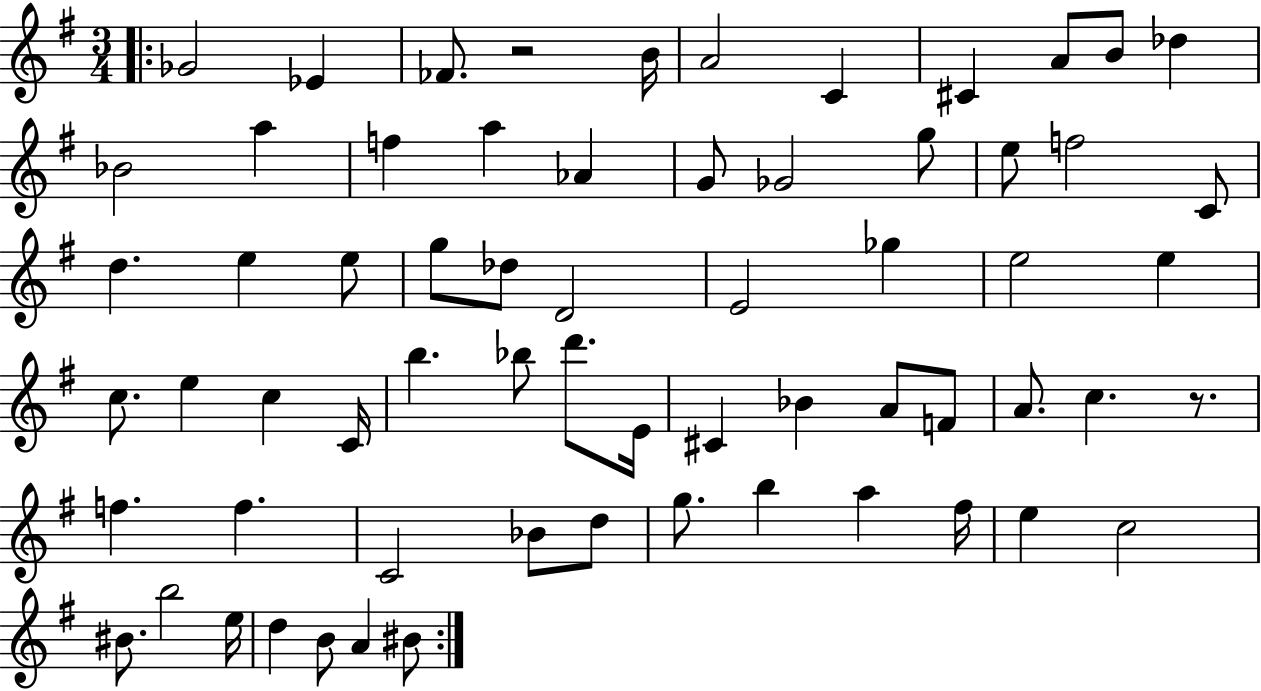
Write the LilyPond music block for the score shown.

{
  \clef treble
  \numericTimeSignature
  \time 3/4
  \key g \major
  \repeat volta 2 { \bar ".|:" ges'2 ees'4 | fes'8. r2 b'16 | a'2 c'4 | cis'4 a'8 b'8 des''4 | \break bes'2 a''4 | f''4 a''4 aes'4 | g'8 ges'2 g''8 | e''8 f''2 c'8 | \break d''4. e''4 e''8 | g''8 des''8 d'2 | e'2 ges''4 | e''2 e''4 | \break c''8. e''4 c''4 c'16 | b''4. bes''8 d'''8. e'16 | cis'4 bes'4 a'8 f'8 | a'8. c''4. r8. | \break f''4. f''4. | c'2 bes'8 d''8 | g''8. b''4 a''4 fis''16 | e''4 c''2 | \break bis'8. b''2 e''16 | d''4 b'8 a'4 bis'8 | }
}